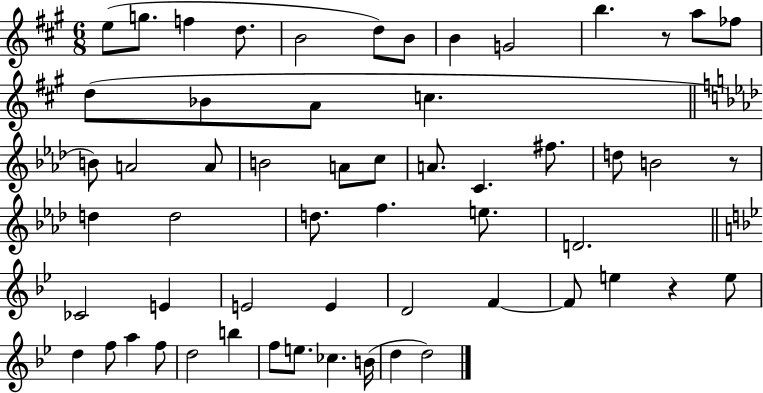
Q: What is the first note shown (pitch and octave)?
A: E5